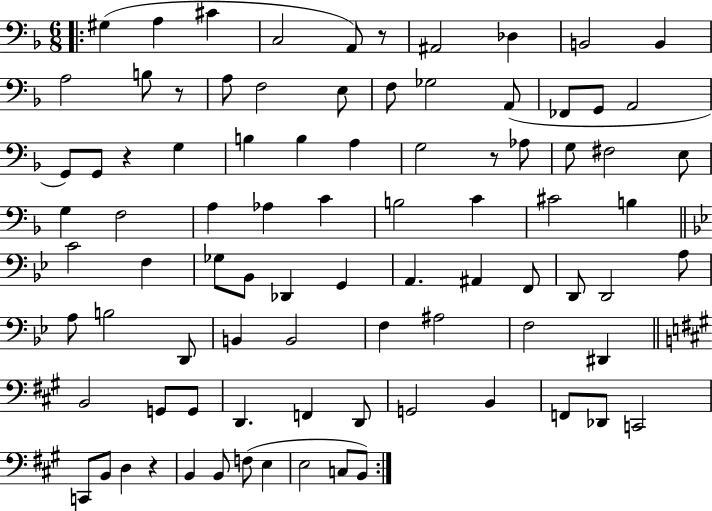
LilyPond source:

{
  \clef bass
  \numericTimeSignature
  \time 6/8
  \key f \major
  \repeat volta 2 { \bar ".|:" gis4( a4 cis'4 | c2 a,8) r8 | ais,2 des4 | b,2 b,4 | \break a2 b8 r8 | a8 f2 e8 | f8 ges2 a,8( | fes,8 g,8 a,2 | \break g,8) g,8 r4 g4 | b4 b4 a4 | g2 r8 aes8 | g8 fis2 e8 | \break g4 f2 | a4 aes4 c'4 | b2 c'4 | cis'2 b4 | \break \bar "||" \break \key bes \major c'2 f4 | ges8 bes,8 des,4 g,4 | a,4. ais,4 f,8 | d,8 d,2 a8 | \break a8 b2 d,8 | b,4 b,2 | f4 ais2 | f2 dis,4 | \break \bar "||" \break \key a \major b,2 g,8 g,8 | d,4. f,4 d,8 | g,2 b,4 | f,8 des,8 c,2 | \break c,8 b,8 d4 r4 | b,4 b,8 f8( e4 | e2 c8 b,8) | }
}